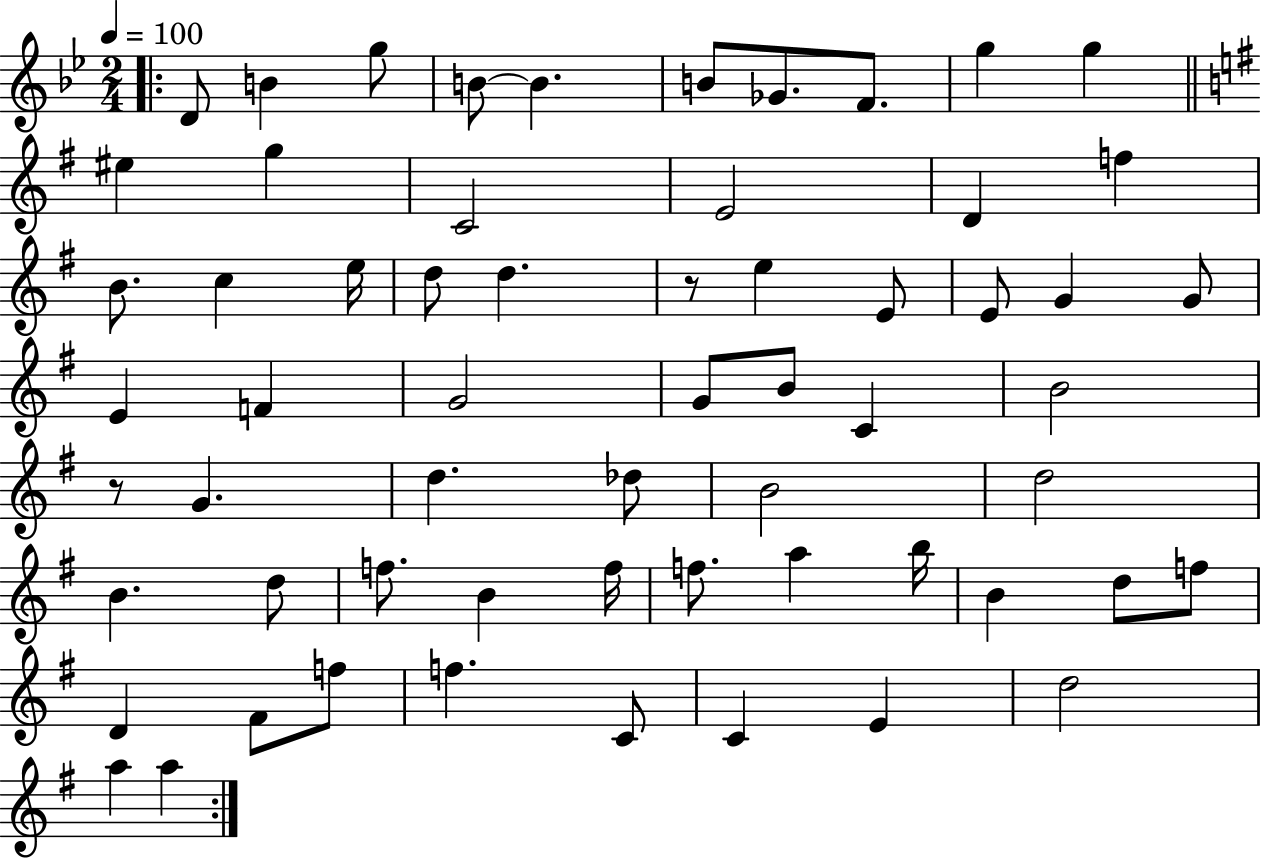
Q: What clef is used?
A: treble